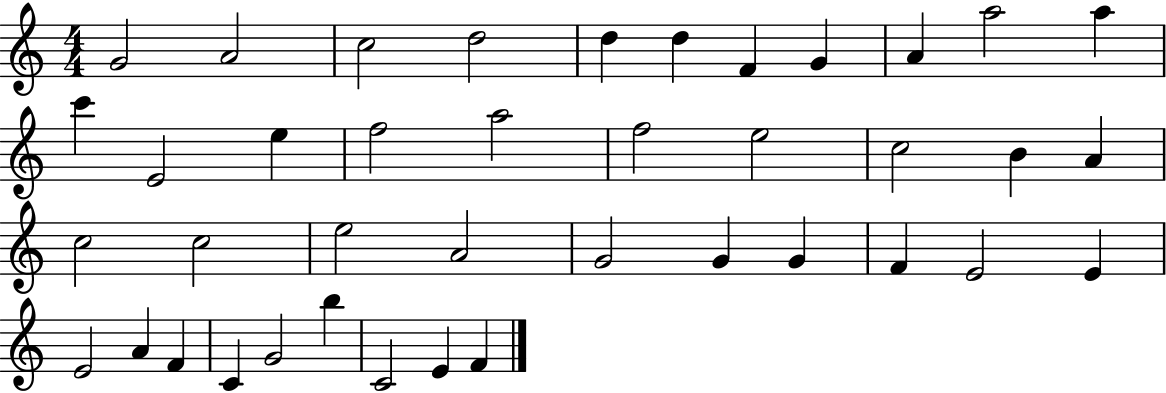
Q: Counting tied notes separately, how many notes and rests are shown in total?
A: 40